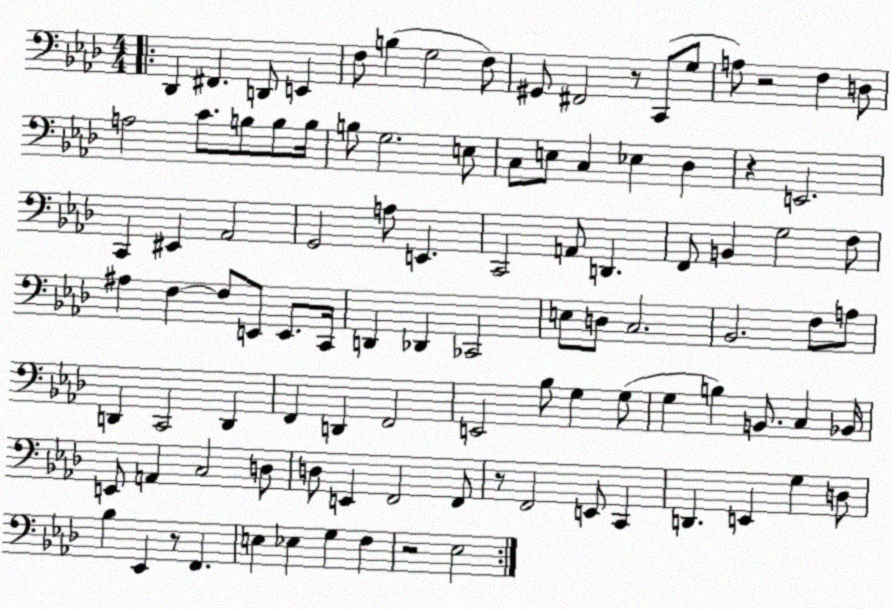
X:1
T:
M:4/4
L:1/8
K:Ab clef=bass
|: D,,2 ^F,,3 =D,, =E,,2 | F, (=B,2 G,4 F,) | ^G,, ^F,,4 z (C,, =G, | =A,) z4 F,2 =D, |
=A,4 C3/2 =B, =B, =B,/2 | =B, G,6 =E, | C, =E, C,2 _E,2 D,2 | z2 =E,,6 |
C,,2 ^E,,2 A,,4 | G,,4 =A, =E,,3 | C,,4 =A,, =D,,3 | F,, =B,,2 G,4 F, |
^A,2 F,2- F, =E,, =E,,3/2 C,,/2 | =D,,2 _D,,2 _C,,4 | =E, =D, C,6 | B,,6 F, =A, |
=D,,2 C,,4 =D,,2 | F,,2 =D,,2 F,,4 | =E,,4 B, G,2 (G, | G,2 =B,2) =B,,3/2 C,2 _B,,/2 |
=E,, =A,,2 C,4 =D, | =D, =E,,2 F,,4 F,, | z F,,4 =E,, C,,2 | =D,,3 =E,,2 G,2 =D, |
B,2 E,,2 z F,,3 | =E,2 _E,2 G,2 F,2 | z4 E,4 :|